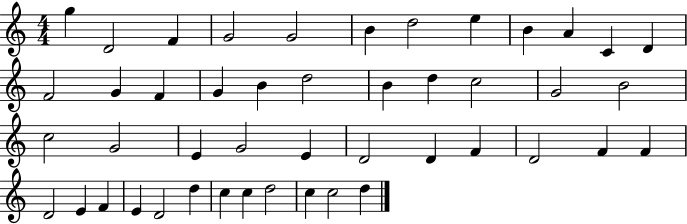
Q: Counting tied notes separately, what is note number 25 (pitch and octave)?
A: G4